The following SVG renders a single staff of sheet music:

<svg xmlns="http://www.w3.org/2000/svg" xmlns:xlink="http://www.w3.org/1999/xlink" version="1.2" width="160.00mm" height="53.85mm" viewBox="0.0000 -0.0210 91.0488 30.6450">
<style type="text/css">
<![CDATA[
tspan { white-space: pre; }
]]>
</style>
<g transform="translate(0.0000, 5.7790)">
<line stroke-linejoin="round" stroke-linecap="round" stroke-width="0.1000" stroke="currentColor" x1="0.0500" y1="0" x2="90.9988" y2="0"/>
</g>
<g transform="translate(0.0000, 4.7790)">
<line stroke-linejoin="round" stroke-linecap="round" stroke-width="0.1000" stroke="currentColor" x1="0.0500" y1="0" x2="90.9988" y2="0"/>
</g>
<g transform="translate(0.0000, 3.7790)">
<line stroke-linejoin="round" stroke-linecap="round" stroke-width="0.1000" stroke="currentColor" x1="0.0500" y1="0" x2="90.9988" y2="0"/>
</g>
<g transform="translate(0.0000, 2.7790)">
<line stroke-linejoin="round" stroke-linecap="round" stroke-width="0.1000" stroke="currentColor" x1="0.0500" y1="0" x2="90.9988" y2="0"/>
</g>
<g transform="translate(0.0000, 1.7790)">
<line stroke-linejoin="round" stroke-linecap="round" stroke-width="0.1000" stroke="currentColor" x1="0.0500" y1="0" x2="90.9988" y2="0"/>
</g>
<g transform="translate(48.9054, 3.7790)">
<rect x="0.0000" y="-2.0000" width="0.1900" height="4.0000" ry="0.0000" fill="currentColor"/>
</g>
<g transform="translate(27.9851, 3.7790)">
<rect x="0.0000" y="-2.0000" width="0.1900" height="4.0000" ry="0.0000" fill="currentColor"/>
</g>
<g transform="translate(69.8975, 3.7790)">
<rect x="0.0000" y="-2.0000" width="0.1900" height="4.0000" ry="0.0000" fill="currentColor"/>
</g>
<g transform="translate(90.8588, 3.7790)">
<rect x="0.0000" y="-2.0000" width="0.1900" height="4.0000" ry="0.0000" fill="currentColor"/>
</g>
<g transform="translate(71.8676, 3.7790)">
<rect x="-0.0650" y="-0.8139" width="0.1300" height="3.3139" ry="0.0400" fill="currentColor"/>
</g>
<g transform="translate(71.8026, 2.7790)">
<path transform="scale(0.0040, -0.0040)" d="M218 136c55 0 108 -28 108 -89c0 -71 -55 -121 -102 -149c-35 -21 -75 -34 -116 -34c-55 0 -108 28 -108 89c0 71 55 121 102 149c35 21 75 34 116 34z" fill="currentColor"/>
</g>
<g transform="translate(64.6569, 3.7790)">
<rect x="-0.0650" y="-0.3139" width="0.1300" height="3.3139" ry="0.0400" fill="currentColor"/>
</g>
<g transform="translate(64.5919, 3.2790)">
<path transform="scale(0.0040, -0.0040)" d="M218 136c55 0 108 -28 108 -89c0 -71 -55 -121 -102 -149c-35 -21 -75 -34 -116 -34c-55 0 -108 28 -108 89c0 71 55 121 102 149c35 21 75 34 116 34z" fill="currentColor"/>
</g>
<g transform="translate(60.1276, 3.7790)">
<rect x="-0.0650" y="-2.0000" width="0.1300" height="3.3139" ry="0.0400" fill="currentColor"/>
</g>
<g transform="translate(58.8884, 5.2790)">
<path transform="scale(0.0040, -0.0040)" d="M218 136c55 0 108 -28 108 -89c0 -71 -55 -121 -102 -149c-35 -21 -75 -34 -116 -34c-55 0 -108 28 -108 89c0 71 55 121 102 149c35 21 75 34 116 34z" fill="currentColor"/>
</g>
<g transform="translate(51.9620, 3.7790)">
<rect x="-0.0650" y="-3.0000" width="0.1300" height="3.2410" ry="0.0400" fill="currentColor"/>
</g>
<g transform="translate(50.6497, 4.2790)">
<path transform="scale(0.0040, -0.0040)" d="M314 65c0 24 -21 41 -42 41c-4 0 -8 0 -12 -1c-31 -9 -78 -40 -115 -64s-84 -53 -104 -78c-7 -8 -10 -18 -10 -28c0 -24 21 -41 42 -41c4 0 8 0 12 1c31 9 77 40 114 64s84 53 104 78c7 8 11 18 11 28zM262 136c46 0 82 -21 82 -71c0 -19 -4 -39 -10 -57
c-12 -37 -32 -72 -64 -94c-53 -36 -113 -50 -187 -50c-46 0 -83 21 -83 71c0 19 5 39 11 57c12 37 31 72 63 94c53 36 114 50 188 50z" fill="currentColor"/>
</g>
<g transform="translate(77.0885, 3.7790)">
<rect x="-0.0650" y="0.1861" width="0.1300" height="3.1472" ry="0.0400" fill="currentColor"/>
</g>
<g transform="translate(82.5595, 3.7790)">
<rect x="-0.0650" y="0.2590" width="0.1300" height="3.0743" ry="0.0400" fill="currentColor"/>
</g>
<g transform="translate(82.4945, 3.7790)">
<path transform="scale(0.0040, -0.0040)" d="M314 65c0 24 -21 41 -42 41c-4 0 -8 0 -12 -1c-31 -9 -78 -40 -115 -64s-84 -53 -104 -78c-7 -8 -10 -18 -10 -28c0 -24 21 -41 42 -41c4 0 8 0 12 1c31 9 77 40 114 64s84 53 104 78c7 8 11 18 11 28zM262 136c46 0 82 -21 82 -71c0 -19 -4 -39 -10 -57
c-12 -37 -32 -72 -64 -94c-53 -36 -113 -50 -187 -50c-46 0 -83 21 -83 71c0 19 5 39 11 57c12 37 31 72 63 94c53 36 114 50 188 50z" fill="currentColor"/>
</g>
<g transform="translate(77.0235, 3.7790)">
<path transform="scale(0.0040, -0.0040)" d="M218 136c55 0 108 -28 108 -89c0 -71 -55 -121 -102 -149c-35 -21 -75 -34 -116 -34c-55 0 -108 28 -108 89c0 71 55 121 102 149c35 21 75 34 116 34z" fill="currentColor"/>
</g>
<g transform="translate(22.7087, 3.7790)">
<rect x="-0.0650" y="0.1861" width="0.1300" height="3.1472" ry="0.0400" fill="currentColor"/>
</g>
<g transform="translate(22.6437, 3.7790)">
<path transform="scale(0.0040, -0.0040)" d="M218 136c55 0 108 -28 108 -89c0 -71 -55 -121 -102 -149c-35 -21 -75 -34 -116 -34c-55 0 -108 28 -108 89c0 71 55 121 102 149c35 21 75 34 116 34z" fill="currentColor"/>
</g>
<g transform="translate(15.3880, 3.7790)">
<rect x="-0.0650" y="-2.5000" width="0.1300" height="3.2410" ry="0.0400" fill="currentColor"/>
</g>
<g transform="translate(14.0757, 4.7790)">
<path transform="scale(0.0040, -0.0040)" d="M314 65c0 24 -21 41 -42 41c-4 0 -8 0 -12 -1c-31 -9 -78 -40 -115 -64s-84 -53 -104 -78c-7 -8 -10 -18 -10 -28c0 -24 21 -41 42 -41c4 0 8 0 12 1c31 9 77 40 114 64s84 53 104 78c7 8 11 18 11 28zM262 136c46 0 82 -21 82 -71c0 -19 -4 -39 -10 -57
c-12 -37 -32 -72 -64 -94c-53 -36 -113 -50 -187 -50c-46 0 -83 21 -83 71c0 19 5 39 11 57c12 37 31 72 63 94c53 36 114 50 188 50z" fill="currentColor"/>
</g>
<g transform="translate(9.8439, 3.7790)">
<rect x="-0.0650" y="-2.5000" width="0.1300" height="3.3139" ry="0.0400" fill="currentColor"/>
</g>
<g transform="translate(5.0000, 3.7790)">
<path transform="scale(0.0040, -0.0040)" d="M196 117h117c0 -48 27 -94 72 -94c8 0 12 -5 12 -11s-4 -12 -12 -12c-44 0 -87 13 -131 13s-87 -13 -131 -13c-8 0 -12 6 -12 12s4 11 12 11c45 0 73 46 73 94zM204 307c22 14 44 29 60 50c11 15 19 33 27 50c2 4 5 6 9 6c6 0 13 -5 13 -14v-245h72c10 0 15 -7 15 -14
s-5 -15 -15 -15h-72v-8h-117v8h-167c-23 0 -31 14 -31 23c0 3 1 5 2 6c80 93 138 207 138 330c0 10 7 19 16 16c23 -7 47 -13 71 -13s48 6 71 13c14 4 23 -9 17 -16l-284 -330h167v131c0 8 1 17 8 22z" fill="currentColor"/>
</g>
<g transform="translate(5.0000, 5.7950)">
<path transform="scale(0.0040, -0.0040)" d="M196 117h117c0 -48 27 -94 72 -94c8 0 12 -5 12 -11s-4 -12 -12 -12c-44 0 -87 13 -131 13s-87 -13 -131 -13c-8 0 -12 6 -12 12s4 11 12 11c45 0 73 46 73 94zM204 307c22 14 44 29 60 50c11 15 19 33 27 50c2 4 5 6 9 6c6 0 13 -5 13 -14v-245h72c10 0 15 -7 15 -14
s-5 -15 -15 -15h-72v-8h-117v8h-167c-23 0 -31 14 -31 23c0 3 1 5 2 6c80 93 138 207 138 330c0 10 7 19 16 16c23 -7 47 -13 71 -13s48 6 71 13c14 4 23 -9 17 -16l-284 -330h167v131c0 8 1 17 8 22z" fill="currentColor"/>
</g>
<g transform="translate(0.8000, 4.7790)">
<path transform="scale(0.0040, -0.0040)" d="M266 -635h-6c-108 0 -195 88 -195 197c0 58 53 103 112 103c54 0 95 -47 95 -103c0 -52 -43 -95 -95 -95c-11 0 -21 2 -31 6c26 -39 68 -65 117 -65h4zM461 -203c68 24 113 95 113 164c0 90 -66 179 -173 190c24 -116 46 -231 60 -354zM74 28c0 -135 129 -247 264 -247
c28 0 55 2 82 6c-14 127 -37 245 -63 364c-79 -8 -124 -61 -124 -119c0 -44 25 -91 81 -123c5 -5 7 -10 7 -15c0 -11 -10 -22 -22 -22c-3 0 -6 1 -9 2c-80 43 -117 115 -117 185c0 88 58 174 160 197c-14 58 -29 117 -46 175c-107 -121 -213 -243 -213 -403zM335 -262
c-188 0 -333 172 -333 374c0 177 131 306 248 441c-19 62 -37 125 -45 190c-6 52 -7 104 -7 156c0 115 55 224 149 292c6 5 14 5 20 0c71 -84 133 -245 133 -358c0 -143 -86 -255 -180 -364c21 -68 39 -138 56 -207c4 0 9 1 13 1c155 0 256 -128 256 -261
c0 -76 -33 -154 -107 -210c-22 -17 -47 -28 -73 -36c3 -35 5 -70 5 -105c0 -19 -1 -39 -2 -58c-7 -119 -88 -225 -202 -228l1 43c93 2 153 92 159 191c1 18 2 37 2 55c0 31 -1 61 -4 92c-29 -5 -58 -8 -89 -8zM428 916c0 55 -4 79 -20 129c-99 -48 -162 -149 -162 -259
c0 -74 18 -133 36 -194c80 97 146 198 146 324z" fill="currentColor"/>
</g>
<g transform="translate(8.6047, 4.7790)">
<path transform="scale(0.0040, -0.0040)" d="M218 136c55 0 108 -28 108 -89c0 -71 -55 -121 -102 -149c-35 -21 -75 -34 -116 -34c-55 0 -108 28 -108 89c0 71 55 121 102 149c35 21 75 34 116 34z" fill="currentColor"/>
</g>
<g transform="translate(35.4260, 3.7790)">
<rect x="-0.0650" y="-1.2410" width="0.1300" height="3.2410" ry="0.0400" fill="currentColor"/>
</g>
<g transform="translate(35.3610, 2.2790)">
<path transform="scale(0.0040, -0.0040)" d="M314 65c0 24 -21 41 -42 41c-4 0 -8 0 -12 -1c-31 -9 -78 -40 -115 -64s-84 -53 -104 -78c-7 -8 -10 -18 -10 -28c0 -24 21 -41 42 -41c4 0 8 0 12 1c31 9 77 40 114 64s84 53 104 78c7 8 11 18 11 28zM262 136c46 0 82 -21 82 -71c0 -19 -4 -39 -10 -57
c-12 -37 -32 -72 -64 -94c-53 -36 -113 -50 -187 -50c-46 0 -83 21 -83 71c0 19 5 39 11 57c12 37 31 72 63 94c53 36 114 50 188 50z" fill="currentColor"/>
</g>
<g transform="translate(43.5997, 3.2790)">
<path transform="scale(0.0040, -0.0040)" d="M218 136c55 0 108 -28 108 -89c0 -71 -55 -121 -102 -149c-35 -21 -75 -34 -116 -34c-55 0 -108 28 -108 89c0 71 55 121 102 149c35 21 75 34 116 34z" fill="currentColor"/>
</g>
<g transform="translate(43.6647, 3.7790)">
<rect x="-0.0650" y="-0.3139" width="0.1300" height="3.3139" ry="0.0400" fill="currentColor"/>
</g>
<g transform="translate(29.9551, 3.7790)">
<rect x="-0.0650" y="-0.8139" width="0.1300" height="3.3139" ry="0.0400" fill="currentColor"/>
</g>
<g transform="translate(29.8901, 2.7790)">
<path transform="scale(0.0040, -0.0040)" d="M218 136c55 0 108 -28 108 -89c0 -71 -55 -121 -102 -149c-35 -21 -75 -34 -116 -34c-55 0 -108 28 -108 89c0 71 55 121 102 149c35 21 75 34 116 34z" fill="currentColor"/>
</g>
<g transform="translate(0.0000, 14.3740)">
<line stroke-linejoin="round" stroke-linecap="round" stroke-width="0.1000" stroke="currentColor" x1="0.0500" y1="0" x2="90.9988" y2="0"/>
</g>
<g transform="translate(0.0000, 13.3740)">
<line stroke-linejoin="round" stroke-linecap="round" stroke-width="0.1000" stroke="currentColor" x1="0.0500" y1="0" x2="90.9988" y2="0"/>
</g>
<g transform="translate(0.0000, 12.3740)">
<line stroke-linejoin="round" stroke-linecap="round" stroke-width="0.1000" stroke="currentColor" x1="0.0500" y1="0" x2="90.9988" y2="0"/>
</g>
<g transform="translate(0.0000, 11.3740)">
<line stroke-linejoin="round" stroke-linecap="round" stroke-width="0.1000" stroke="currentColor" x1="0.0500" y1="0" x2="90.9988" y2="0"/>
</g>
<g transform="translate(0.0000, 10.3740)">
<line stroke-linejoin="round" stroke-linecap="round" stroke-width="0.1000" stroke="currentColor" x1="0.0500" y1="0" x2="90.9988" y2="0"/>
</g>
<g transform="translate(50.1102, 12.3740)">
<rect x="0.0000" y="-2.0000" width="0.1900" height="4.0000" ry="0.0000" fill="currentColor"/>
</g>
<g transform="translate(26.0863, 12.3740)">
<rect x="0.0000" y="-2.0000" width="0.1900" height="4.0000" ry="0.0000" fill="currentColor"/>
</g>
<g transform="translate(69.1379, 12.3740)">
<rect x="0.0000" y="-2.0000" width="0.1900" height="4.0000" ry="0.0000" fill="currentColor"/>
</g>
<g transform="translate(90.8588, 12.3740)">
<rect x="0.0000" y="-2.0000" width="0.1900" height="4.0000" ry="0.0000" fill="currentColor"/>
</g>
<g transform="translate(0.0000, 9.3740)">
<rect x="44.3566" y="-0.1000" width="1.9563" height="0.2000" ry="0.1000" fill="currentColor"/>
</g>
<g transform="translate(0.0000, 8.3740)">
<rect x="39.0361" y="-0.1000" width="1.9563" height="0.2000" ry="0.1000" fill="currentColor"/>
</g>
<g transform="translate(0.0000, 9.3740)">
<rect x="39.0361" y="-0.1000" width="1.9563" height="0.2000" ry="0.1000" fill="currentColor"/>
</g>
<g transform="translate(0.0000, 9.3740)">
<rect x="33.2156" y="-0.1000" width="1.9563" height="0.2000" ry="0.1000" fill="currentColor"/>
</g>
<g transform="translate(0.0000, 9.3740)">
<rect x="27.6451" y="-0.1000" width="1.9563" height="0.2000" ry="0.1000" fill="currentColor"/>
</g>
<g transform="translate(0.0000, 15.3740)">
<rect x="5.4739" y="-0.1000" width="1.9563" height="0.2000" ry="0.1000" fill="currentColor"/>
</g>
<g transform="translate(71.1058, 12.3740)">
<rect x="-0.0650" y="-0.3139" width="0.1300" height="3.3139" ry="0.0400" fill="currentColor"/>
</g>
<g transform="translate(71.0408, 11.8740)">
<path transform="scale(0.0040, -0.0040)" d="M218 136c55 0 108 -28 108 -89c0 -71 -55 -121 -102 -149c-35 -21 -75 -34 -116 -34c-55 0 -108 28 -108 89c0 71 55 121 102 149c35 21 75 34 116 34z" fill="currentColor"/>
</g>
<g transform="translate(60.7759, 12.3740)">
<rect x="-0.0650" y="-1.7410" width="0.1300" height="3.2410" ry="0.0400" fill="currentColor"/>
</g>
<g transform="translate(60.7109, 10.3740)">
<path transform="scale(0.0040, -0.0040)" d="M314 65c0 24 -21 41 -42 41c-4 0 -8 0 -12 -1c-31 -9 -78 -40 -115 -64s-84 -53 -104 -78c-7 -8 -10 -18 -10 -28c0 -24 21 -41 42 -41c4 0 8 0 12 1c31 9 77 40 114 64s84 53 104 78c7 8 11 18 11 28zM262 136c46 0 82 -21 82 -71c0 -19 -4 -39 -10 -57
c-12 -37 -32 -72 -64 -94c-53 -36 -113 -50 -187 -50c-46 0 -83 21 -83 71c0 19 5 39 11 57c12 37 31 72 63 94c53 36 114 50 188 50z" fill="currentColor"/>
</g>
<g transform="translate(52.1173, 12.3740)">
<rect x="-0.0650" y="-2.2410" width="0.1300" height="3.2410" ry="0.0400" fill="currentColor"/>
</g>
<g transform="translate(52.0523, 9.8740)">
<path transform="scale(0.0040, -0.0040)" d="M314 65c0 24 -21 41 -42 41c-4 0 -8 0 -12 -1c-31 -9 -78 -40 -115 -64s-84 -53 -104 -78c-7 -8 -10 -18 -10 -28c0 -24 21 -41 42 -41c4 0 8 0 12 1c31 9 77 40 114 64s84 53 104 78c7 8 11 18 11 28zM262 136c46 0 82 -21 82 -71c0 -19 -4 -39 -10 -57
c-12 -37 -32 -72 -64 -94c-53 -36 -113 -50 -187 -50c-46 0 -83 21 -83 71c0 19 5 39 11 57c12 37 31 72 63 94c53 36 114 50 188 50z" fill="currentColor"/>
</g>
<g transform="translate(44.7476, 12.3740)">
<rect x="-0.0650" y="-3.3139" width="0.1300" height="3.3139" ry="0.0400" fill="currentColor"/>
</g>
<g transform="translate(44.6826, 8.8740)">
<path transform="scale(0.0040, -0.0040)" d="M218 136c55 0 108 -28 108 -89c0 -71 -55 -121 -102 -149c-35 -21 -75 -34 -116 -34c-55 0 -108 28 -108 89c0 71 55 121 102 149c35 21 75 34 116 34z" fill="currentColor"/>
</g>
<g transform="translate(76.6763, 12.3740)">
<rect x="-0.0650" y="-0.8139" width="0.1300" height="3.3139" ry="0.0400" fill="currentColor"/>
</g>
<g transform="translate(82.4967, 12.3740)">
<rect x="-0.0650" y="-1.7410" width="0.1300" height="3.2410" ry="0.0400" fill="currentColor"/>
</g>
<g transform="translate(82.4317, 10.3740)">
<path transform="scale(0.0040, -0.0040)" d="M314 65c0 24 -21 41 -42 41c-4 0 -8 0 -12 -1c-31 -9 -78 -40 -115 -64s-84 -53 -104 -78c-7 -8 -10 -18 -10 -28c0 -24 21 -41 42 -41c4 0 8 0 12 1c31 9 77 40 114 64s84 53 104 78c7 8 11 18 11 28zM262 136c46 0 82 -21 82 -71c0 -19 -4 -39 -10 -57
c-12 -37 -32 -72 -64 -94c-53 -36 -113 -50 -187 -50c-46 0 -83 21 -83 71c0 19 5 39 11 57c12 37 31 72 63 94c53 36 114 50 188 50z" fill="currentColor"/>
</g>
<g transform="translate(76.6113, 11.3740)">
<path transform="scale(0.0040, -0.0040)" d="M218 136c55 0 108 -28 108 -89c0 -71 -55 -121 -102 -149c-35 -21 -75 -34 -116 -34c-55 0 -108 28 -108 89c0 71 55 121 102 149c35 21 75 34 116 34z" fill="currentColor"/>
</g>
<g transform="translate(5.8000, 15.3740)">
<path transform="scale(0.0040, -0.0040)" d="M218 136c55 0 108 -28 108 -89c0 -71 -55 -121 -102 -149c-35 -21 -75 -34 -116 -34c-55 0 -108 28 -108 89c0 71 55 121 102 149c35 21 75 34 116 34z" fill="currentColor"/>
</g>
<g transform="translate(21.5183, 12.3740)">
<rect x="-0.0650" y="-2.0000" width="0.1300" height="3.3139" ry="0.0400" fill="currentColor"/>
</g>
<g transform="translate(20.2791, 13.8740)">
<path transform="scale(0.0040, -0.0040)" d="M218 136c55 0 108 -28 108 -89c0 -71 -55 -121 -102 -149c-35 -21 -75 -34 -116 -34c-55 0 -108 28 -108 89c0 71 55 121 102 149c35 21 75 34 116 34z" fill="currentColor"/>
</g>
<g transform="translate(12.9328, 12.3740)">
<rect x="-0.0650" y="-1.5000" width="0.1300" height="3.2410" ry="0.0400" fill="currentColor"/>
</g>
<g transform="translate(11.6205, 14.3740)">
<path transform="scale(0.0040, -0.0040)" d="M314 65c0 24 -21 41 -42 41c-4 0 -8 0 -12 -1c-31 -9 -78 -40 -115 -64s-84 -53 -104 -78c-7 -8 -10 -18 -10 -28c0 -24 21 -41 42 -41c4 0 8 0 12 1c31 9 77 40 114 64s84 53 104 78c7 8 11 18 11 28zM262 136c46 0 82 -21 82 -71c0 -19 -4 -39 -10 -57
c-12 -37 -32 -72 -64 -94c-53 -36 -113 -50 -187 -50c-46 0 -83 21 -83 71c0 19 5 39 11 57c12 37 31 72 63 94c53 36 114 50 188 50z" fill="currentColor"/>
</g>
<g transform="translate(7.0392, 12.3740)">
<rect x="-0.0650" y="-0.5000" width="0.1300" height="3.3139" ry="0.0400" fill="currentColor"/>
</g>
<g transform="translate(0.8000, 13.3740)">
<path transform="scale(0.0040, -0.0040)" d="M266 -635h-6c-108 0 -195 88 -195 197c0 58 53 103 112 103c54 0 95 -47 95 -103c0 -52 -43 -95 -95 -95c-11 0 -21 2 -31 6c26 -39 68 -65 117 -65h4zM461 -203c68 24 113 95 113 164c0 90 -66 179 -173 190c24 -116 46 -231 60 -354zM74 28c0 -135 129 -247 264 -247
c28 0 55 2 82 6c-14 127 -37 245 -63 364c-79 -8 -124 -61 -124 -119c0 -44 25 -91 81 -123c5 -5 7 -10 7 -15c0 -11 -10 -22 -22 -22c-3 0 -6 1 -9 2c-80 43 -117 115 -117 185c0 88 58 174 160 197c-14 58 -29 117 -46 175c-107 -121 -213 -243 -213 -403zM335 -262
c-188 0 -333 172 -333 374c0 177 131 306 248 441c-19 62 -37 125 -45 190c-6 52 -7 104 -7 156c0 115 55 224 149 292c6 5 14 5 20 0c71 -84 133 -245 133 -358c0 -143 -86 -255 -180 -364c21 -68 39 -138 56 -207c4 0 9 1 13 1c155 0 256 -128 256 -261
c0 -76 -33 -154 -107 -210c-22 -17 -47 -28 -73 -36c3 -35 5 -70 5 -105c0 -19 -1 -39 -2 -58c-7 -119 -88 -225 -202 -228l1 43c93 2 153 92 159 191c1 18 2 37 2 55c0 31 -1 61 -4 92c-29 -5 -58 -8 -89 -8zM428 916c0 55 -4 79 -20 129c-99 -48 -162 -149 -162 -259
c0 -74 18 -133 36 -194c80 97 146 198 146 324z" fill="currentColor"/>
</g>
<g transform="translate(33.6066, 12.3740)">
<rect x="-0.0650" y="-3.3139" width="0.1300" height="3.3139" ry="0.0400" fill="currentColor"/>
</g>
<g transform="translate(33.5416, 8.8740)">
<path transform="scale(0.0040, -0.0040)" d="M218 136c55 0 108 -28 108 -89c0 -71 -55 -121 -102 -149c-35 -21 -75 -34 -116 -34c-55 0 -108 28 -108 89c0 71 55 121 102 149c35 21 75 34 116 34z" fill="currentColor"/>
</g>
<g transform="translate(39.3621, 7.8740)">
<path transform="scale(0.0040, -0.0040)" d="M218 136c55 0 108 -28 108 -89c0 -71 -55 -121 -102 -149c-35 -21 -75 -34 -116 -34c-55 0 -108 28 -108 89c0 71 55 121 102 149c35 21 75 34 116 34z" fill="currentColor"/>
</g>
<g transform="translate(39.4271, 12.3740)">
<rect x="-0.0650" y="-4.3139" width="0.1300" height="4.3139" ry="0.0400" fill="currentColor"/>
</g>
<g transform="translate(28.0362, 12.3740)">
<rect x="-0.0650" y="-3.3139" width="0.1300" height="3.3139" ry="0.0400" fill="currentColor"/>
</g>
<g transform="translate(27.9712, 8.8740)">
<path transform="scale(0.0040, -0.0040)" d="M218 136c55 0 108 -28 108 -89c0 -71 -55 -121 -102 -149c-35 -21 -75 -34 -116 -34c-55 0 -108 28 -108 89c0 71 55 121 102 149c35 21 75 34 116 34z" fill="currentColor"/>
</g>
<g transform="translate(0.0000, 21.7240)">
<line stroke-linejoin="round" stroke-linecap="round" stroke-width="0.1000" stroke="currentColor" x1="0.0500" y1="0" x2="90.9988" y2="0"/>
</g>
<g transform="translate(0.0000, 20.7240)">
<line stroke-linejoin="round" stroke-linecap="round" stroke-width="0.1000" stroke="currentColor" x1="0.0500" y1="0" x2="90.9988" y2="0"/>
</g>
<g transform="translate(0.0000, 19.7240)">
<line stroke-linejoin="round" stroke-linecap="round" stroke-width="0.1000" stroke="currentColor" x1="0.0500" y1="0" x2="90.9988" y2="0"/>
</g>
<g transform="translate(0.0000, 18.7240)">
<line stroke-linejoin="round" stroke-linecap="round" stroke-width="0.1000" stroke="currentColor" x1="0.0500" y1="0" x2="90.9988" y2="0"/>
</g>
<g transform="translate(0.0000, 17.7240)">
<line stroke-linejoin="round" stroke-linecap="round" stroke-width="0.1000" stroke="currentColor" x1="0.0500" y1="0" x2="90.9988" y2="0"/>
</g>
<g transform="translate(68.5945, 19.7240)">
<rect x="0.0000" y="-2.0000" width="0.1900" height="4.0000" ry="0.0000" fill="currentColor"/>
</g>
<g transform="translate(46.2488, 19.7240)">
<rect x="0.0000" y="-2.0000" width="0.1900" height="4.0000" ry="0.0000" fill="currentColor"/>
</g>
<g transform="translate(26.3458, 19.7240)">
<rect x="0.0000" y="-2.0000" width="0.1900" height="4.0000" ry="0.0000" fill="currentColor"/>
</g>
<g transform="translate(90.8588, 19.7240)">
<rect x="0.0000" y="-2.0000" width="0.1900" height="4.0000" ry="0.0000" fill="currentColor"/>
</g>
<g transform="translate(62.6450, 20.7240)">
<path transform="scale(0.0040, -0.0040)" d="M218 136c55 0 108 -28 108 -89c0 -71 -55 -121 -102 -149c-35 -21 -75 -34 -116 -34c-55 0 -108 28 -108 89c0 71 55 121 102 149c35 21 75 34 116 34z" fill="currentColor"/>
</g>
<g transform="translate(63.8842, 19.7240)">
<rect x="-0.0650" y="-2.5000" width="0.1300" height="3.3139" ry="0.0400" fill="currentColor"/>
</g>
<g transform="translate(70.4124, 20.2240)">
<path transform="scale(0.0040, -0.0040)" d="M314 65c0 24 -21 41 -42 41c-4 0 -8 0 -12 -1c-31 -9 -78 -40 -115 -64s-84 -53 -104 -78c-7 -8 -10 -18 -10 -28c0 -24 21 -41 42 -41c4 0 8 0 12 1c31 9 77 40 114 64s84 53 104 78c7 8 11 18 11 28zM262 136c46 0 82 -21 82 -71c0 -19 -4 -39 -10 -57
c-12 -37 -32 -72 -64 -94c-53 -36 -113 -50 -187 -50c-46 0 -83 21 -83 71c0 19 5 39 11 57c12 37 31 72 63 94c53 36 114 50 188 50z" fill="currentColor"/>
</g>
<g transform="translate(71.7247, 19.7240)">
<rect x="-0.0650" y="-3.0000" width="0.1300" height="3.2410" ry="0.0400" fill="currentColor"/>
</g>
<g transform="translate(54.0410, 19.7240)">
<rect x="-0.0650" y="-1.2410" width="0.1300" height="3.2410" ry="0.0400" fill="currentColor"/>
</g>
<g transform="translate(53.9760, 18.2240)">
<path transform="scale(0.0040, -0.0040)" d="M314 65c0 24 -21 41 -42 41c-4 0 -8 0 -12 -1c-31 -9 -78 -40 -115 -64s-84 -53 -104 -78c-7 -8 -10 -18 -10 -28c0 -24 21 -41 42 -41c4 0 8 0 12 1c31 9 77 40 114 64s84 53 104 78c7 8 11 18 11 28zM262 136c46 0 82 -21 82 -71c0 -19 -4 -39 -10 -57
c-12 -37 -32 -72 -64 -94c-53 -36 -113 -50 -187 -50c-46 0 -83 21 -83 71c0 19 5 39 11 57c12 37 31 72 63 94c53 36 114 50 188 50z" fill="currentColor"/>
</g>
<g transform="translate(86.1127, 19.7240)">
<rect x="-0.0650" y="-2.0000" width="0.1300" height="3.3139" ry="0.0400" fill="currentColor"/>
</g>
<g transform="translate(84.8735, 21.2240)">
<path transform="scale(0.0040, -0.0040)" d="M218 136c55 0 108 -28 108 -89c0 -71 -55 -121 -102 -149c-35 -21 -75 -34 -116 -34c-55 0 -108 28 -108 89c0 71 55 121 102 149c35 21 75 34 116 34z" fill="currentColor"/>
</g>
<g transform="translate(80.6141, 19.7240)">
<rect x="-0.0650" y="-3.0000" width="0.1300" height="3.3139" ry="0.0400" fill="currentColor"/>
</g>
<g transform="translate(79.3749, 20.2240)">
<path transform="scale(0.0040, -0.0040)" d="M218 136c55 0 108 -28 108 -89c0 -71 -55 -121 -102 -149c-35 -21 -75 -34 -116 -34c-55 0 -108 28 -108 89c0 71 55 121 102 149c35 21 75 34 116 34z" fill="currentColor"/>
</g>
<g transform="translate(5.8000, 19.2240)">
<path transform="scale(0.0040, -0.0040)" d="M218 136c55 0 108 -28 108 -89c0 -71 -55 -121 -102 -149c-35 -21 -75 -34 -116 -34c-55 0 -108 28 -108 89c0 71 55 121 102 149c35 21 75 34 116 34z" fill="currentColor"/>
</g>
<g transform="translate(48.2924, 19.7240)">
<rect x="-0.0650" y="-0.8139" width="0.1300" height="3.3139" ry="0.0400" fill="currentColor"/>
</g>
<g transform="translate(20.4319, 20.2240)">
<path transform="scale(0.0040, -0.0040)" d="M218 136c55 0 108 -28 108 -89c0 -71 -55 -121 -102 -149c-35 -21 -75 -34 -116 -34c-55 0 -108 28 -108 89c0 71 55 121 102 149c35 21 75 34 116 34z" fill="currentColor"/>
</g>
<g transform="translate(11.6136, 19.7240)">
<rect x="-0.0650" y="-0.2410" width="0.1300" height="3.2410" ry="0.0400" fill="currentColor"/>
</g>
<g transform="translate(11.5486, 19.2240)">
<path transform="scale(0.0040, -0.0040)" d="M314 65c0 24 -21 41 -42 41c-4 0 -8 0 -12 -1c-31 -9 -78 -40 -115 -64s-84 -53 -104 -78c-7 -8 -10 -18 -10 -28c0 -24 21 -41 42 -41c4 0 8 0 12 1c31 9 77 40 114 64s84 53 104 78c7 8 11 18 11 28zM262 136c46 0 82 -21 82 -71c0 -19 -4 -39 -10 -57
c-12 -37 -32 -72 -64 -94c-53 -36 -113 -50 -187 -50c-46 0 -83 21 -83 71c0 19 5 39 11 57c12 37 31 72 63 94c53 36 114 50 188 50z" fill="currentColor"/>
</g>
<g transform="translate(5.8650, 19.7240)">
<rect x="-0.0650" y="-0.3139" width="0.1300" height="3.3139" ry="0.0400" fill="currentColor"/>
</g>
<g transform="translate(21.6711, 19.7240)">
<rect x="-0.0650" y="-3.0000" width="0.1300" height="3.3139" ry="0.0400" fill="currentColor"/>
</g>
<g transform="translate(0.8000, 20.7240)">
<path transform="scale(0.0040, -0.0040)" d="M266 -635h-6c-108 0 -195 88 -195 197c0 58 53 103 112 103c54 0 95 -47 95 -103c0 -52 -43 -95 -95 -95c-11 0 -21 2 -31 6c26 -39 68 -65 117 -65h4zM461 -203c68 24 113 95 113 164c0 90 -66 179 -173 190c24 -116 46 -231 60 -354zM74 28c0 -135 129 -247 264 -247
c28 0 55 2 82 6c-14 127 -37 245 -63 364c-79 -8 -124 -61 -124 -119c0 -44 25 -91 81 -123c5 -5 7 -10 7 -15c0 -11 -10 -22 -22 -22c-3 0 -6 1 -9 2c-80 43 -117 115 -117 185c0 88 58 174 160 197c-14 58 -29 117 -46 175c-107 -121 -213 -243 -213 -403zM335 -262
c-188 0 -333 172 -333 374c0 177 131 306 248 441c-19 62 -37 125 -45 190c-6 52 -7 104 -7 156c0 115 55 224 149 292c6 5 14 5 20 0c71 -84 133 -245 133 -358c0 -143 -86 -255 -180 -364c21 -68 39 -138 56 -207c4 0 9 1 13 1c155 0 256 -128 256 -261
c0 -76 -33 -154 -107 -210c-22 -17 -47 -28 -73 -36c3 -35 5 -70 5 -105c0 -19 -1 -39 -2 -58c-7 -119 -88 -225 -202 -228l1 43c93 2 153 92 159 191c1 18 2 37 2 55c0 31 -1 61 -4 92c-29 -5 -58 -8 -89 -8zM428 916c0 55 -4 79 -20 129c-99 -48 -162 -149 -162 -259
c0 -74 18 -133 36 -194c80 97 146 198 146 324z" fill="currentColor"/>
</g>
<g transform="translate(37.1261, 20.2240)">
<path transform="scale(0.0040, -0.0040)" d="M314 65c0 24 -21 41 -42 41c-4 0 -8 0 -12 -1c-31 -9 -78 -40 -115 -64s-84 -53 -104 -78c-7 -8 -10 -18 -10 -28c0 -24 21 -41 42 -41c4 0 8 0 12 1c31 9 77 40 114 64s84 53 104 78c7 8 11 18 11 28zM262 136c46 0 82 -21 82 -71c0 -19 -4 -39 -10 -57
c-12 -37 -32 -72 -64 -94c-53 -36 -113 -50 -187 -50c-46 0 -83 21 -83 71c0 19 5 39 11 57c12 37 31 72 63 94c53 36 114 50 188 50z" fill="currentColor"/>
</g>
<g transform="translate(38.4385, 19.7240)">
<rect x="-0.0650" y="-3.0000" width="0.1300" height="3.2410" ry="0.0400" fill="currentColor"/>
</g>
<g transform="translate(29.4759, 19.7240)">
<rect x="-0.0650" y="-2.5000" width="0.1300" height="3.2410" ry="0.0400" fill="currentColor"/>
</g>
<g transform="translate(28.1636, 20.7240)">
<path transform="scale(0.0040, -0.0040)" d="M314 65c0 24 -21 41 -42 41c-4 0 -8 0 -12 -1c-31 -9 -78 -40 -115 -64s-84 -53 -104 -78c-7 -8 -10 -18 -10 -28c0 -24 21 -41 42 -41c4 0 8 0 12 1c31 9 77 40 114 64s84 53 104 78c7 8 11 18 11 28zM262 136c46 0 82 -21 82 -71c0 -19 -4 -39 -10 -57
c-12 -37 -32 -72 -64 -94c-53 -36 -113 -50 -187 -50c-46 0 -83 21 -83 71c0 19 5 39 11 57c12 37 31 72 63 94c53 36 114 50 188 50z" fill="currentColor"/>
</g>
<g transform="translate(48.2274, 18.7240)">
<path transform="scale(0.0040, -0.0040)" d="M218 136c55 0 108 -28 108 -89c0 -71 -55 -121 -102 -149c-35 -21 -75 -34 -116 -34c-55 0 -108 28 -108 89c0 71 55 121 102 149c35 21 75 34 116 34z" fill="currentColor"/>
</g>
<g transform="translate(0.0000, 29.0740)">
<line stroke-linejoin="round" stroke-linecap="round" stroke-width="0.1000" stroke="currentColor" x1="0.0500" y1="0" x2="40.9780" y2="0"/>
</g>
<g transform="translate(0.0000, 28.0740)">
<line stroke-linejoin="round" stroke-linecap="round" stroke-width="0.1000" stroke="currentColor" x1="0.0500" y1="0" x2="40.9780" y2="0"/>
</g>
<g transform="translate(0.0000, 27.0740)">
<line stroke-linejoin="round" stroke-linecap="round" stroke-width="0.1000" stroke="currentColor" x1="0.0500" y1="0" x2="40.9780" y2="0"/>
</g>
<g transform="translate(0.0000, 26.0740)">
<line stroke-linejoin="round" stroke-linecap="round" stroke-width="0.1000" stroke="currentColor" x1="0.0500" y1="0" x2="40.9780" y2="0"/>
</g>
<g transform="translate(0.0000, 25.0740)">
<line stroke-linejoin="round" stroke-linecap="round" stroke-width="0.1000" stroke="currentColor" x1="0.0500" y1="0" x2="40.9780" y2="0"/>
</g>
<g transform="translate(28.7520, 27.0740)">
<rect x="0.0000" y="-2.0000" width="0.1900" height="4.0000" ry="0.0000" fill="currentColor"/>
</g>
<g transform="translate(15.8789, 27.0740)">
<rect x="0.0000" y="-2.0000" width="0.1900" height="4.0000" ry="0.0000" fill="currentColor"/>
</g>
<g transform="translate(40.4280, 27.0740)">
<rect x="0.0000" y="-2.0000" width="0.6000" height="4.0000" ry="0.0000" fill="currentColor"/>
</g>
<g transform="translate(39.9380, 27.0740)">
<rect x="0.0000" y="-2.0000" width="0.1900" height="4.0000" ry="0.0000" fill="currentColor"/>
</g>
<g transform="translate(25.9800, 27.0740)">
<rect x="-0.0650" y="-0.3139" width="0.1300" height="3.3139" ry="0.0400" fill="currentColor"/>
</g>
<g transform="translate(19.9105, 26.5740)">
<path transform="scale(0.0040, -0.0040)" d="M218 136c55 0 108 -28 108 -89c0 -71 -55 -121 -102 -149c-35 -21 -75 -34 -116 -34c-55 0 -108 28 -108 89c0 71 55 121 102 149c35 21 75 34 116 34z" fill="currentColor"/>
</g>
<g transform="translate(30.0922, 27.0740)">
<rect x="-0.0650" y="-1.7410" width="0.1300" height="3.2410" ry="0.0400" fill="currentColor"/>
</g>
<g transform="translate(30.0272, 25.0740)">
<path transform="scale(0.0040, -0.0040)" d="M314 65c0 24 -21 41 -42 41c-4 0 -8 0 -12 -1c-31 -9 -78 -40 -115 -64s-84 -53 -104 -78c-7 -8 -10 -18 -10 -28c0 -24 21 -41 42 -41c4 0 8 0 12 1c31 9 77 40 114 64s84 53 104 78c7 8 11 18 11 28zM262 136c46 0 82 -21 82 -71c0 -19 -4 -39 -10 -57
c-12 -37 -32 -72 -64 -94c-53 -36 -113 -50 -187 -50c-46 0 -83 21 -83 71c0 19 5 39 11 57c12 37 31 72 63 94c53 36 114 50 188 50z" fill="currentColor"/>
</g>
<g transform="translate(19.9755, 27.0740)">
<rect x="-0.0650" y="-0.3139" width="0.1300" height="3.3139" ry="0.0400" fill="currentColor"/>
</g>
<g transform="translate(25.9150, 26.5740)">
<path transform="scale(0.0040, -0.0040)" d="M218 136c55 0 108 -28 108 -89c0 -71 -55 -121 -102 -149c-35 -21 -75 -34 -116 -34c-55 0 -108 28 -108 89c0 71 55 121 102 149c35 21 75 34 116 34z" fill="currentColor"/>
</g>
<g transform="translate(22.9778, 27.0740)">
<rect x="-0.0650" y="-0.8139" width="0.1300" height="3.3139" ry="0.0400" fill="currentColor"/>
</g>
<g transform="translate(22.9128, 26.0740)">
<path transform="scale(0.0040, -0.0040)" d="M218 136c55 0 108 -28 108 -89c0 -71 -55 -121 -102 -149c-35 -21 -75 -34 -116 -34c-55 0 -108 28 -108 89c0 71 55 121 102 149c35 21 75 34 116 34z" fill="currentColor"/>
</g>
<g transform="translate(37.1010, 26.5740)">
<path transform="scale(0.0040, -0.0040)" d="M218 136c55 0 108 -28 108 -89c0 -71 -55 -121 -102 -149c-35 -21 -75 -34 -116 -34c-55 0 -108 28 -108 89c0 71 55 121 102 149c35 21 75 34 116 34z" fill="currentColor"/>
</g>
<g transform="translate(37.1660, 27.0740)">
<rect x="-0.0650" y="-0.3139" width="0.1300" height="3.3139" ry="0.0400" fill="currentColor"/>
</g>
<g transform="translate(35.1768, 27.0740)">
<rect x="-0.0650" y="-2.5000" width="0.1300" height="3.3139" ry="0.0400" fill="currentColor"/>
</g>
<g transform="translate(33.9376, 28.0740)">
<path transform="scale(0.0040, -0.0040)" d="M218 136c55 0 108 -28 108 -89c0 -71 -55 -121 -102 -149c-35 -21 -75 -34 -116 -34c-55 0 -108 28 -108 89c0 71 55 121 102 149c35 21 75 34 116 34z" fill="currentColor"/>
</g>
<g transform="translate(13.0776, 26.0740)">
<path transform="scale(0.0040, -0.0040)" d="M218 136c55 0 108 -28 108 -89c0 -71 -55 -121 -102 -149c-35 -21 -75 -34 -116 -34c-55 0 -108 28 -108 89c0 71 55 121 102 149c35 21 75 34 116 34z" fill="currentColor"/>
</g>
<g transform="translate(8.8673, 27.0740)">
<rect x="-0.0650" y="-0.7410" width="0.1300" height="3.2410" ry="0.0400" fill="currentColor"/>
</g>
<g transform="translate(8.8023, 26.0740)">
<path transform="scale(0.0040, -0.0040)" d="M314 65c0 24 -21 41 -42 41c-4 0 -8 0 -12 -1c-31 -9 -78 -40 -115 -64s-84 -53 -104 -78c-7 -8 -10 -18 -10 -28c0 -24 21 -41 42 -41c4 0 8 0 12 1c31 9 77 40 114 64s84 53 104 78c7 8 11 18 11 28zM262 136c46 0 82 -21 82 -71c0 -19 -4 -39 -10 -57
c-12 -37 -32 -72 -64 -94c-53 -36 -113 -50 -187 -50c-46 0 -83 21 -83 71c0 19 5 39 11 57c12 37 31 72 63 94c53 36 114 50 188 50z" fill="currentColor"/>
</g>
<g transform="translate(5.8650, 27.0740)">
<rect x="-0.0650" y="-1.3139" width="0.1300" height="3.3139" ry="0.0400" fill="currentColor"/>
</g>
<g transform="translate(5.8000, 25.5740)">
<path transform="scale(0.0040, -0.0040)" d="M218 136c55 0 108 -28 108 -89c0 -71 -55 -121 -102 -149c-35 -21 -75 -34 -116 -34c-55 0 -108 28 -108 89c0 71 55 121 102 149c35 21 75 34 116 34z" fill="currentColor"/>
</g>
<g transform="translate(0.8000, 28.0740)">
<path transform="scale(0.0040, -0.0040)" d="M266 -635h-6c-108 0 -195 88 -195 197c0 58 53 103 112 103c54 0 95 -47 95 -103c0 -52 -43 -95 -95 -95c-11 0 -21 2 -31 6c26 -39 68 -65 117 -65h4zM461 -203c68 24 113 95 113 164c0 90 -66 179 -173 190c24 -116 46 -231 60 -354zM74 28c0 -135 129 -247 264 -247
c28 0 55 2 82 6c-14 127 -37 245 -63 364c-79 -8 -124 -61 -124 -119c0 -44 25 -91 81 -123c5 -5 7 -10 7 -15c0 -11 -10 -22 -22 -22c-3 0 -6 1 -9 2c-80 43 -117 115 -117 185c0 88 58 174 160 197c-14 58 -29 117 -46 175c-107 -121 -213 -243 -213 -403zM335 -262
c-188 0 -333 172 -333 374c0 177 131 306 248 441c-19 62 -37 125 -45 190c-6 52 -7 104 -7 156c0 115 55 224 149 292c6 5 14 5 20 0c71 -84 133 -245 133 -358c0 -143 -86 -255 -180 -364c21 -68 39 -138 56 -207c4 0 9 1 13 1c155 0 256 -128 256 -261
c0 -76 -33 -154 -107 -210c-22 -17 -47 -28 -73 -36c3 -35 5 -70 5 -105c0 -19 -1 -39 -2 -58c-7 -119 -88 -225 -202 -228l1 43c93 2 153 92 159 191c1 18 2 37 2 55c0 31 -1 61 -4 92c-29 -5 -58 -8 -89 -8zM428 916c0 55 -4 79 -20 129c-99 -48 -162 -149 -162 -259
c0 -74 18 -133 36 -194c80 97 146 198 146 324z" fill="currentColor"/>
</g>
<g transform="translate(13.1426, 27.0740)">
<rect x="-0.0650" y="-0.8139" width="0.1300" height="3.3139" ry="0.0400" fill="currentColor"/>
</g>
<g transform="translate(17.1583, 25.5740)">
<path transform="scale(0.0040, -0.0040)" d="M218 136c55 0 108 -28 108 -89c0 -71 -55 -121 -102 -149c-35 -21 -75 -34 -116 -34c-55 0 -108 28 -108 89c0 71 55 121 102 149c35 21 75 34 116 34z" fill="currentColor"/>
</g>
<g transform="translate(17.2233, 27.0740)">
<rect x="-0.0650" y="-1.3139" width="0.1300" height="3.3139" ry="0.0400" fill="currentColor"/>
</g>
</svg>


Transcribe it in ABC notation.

X:1
T:
M:4/4
L:1/8
K:C
G2 G4 B2 | d2 e4 c2 | A4 F2 c2 | d2 B2 B4 |
C2 E4 F2 | b2 b2 d'2 b2 | g4 f4 | c2 d2 f4 |
c2 c4 A2 | G4 A4 | d2 e4 G2 | A4 A2 F2 |
e2 d4 d2 | e2 c2 d2 c2 | f4 G2 c2 |]